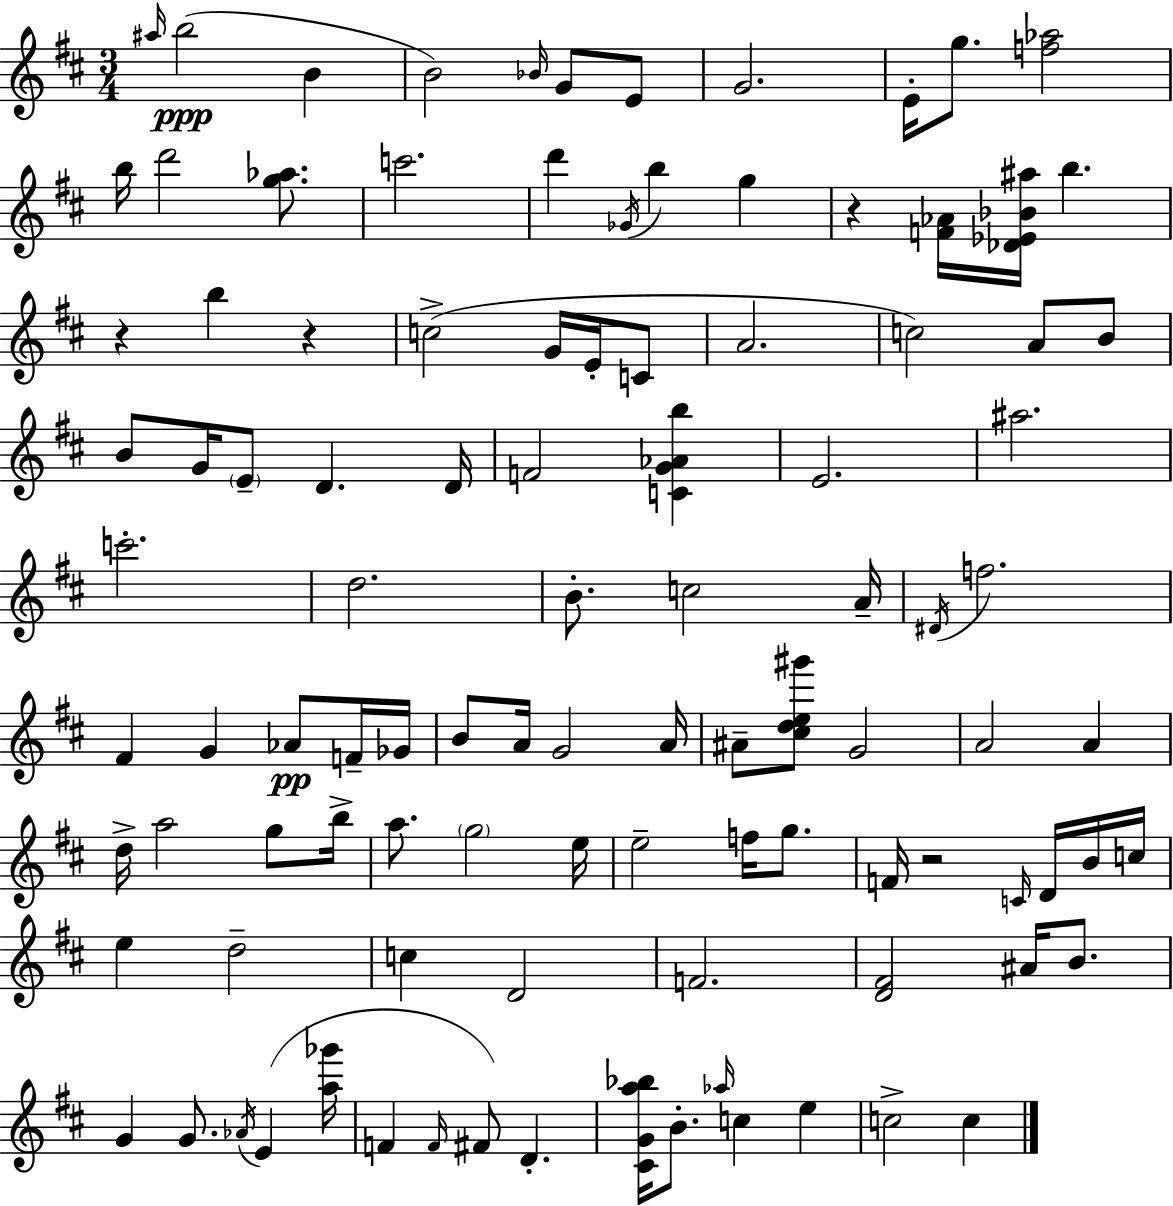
{A#5/s} B5/h B4/q B4/h {Bb4/s} G4/e E4/e G4/h. E4/s G5/e. [F5,Ab5]/h B5/s D6/h [G5,Ab5]/e. C6/h. D6/q {Gb4/s} B5/q G5/q R/q [F4,Ab4]/s [Db4,Eb4,Bb4,A#5]/s B5/q. R/q B5/q R/q C5/h G4/s E4/s C4/e A4/h. C5/h A4/e B4/e B4/e G4/s E4/e D4/q. D4/s F4/h [C4,G4,Ab4,B5]/q E4/h. A#5/h. C6/h. D5/h. B4/e. C5/h A4/s {D#4/s} F5/h. F#4/q G4/q Ab4/e F4/s Gb4/s B4/e A4/s G4/h A4/s A#4/e [C#5,D5,E5,G#6]/e G4/h A4/h A4/q D5/s A5/h G5/e B5/s A5/e. G5/h E5/s E5/h F5/s G5/e. F4/s R/h {C4/s} D4/s B4/s C5/s E5/q D5/h C5/q D4/h F4/h. [D4,F#4]/h A#4/s B4/e. G4/q G4/e. {Ab4/s} E4/q [A5,Gb6]/s F4/q {F4/s} F#4/e D4/q. [C#4,G4,A5,Bb5]/s B4/e. {Ab5/s} C5/q E5/q C5/h C5/q